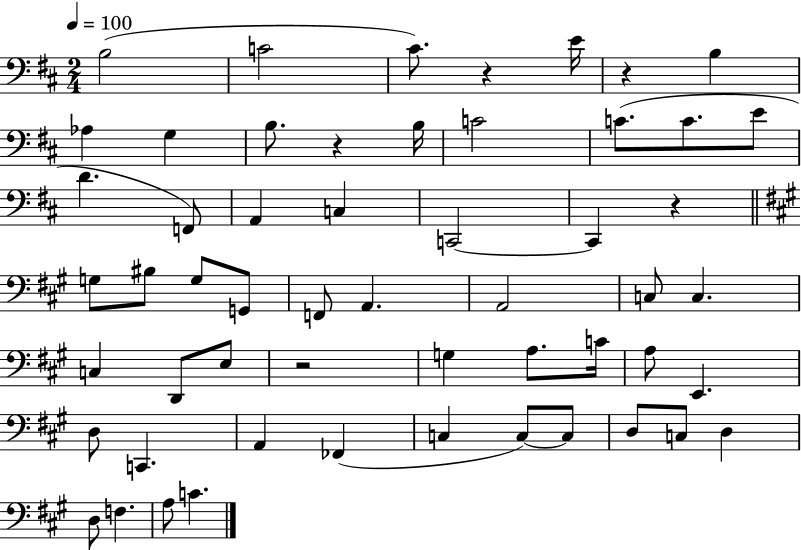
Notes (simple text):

B3/h C4/h C#4/e. R/q E4/s R/q B3/q Ab3/q G3/q B3/e. R/q B3/s C4/h C4/e. C4/e. E4/e D4/q. F2/e A2/q C3/q C2/h C2/q R/q G3/e B#3/e G3/e G2/e F2/e A2/q. A2/h C3/e C3/q. C3/q D2/e E3/e R/h G3/q A3/e. C4/s A3/e E2/q. D3/e C2/q. A2/q Fb2/q C3/q C3/e C3/e D3/e C3/e D3/q D3/e F3/q. A3/e C4/q.